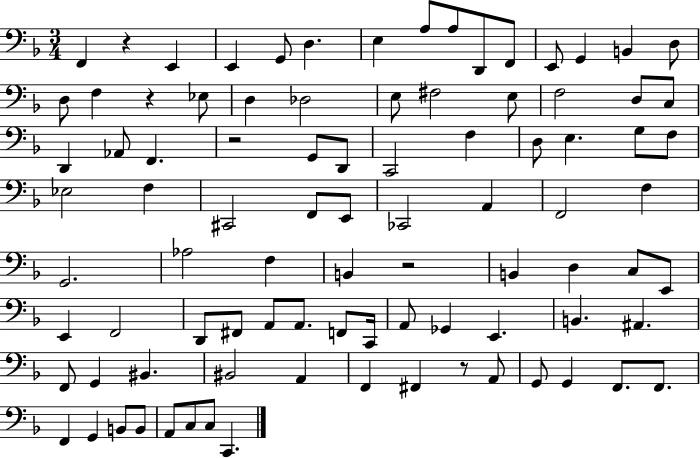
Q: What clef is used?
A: bass